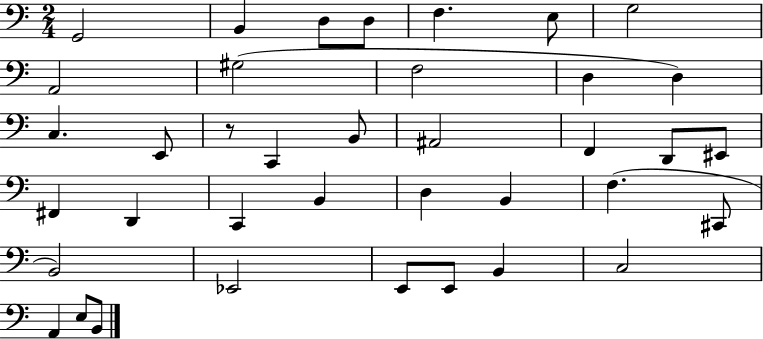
X:1
T:
M:2/4
L:1/8
K:C clef=bass
G,,4 | B,,2 D, D, | F,3 E, | G,4 |
A,,4 | (^G,4 | F,4 | D,2 D,2) |
C,3 E,, | z C,,2 B,, | ^A,,4 | F,,2 D,, ^E,, |
^F,,2 D,,2 | C,,2 B,,2 | D,2 B,,2 | (F,3 ^C,, |
B,,4) | _E,,4 | E,, E,, B,,2 | C,4 |
A,,2 E, B,, |]